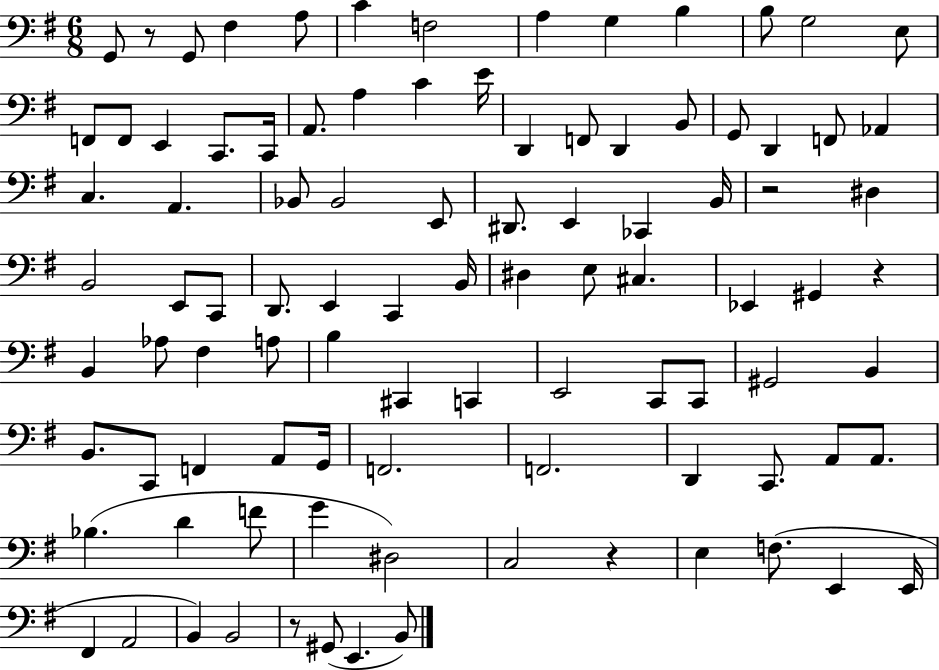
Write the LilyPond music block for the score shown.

{
  \clef bass
  \numericTimeSignature
  \time 6/8
  \key g \major
  g,8 r8 g,8 fis4 a8 | c'4 f2 | a4 g4 b4 | b8 g2 e8 | \break f,8 f,8 e,4 c,8. c,16 | a,8. a4 c'4 e'16 | d,4 f,8 d,4 b,8 | g,8 d,4 f,8 aes,4 | \break c4. a,4. | bes,8 bes,2 e,8 | dis,8. e,4 ces,4 b,16 | r2 dis4 | \break b,2 e,8 c,8 | d,8. e,4 c,4 b,16 | dis4 e8 cis4. | ees,4 gis,4 r4 | \break b,4 aes8 fis4 a8 | b4 cis,4 c,4 | e,2 c,8 c,8 | gis,2 b,4 | \break b,8. c,8 f,4 a,8 g,16 | f,2. | f,2. | d,4 c,8. a,8 a,8. | \break bes4.( d'4 f'8 | g'4 dis2) | c2 r4 | e4 f8.( e,4 e,16 | \break fis,4 a,2 | b,4) b,2 | r8 gis,8( e,4. b,8) | \bar "|."
}